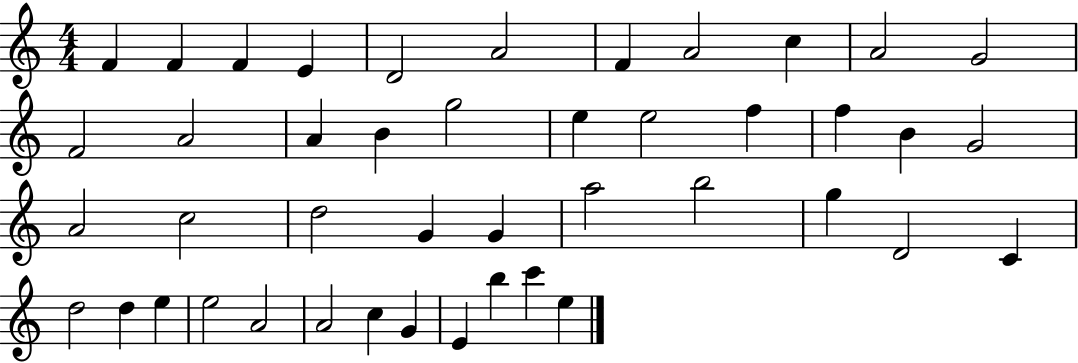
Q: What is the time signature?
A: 4/4